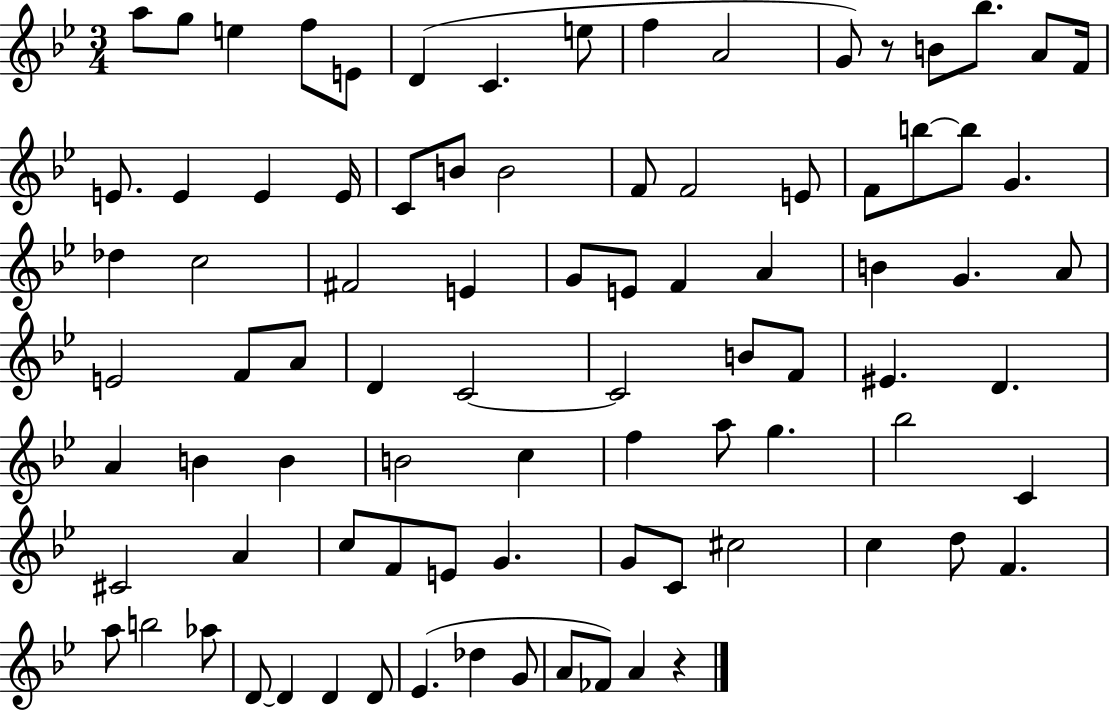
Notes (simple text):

A5/e G5/e E5/q F5/e E4/e D4/q C4/q. E5/e F5/q A4/h G4/e R/e B4/e Bb5/e. A4/e F4/s E4/e. E4/q E4/q E4/s C4/e B4/e B4/h F4/e F4/h E4/e F4/e B5/e B5/e G4/q. Db5/q C5/h F#4/h E4/q G4/e E4/e F4/q A4/q B4/q G4/q. A4/e E4/h F4/e A4/e D4/q C4/h C4/h B4/e F4/e E#4/q. D4/q. A4/q B4/q B4/q B4/h C5/q F5/q A5/e G5/q. Bb5/h C4/q C#4/h A4/q C5/e F4/e E4/e G4/q. G4/e C4/e C#5/h C5/q D5/e F4/q. A5/e B5/h Ab5/e D4/e D4/q D4/q D4/e Eb4/q. Db5/q G4/e A4/e Fb4/e A4/q R/q